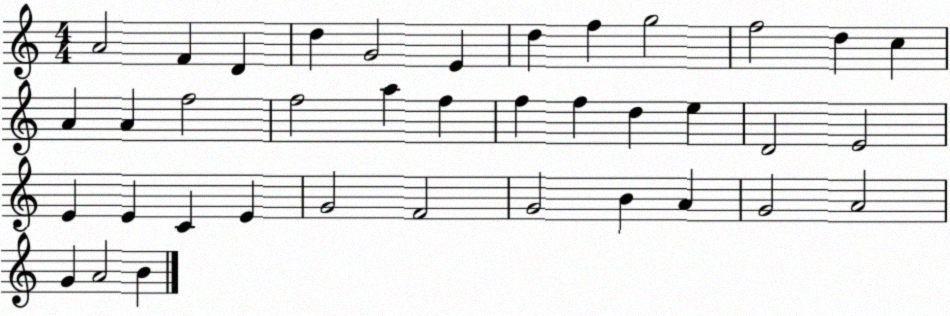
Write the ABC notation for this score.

X:1
T:
M:4/4
L:1/8
K:C
A4 F2 D2 | d2 G4 E2 | d2 f2 g4 | f4 d2 c2 |
A2 A2 f4 | f4 a2 f2 | f2 f2 d2 e2 | D4 E4 |
E2 E2 C2 E2 | G4 F4 | G4 B2 A2 | G4 A4 |
G2 A4 B2 |]